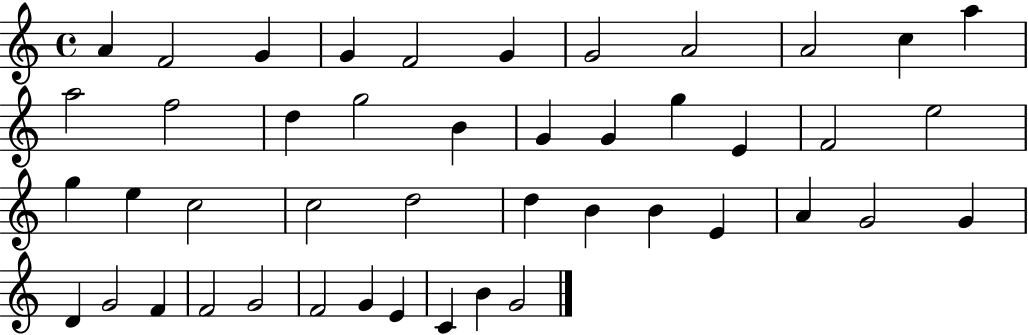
{
  \clef treble
  \time 4/4
  \defaultTimeSignature
  \key c \major
  a'4 f'2 g'4 | g'4 f'2 g'4 | g'2 a'2 | a'2 c''4 a''4 | \break a''2 f''2 | d''4 g''2 b'4 | g'4 g'4 g''4 e'4 | f'2 e''2 | \break g''4 e''4 c''2 | c''2 d''2 | d''4 b'4 b'4 e'4 | a'4 g'2 g'4 | \break d'4 g'2 f'4 | f'2 g'2 | f'2 g'4 e'4 | c'4 b'4 g'2 | \break \bar "|."
}